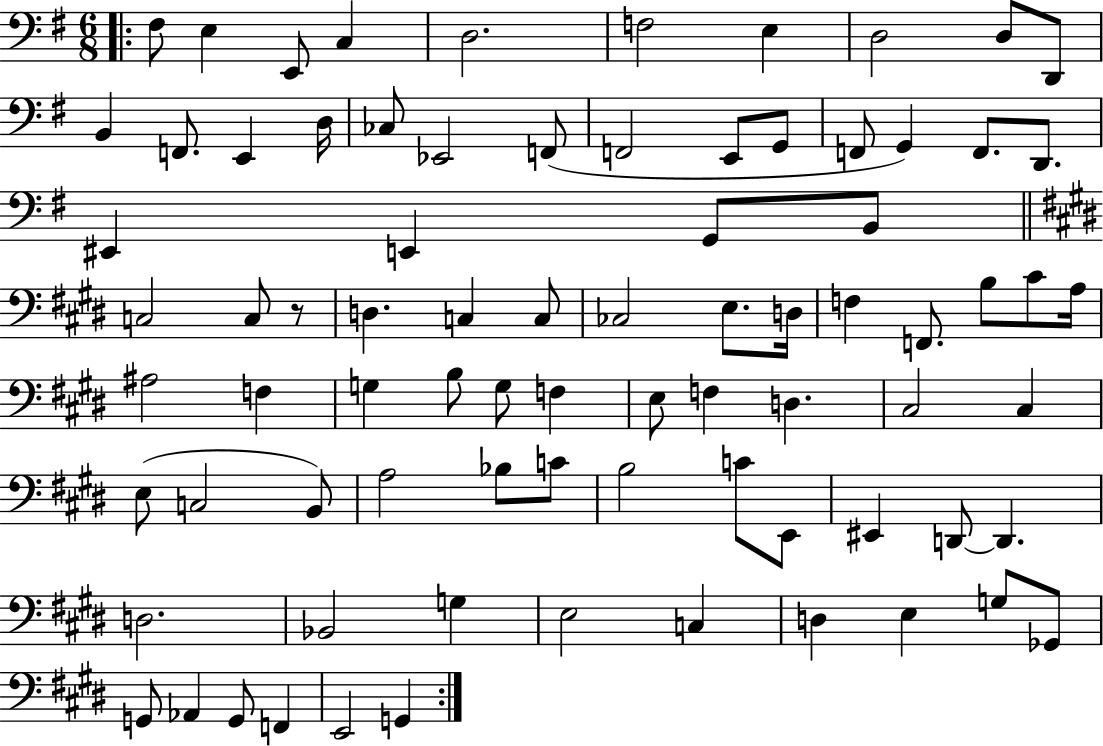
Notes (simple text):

F#3/e E3/q E2/e C3/q D3/h. F3/h E3/q D3/h D3/e D2/e B2/q F2/e. E2/q D3/s Cb3/e Eb2/h F2/e F2/h E2/e G2/e F2/e G2/q F2/e. D2/e. E#2/q E2/q G2/e B2/e C3/h C3/e R/e D3/q. C3/q C3/e Cb3/h E3/e. D3/s F3/q F2/e. B3/e C#4/e A3/s A#3/h F3/q G3/q B3/e G3/e F3/q E3/e F3/q D3/q. C#3/h C#3/q E3/e C3/h B2/e A3/h Bb3/e C4/e B3/h C4/e E2/e E#2/q D2/e D2/q. D3/h. Bb2/h G3/q E3/h C3/q D3/q E3/q G3/e Gb2/e G2/e Ab2/q G2/e F2/q E2/h G2/q